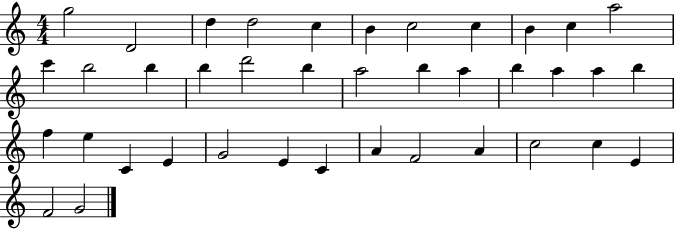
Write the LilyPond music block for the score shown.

{
  \clef treble
  \numericTimeSignature
  \time 4/4
  \key c \major
  g''2 d'2 | d''4 d''2 c''4 | b'4 c''2 c''4 | b'4 c''4 a''2 | \break c'''4 b''2 b''4 | b''4 d'''2 b''4 | a''2 b''4 a''4 | b''4 a''4 a''4 b''4 | \break f''4 e''4 c'4 e'4 | g'2 e'4 c'4 | a'4 f'2 a'4 | c''2 c''4 e'4 | \break f'2 g'2 | \bar "|."
}